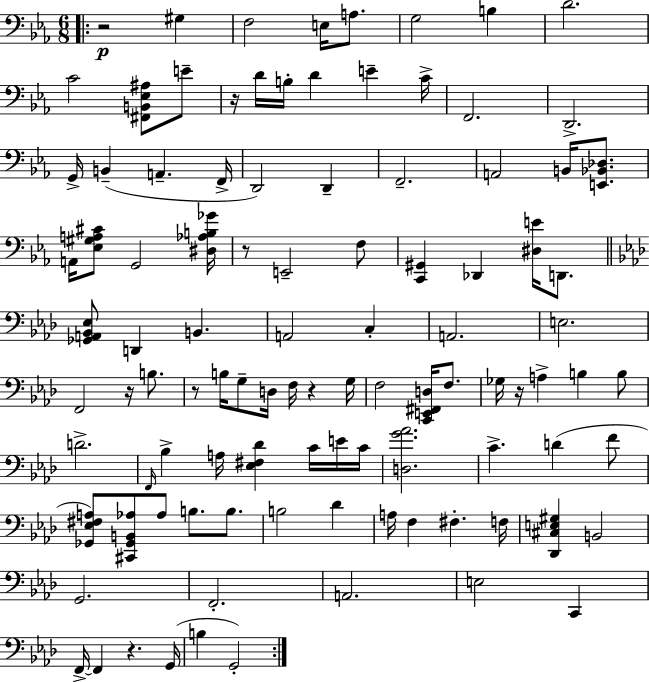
{
  \clef bass
  \numericTimeSignature
  \time 6/8
  \key c \minor
  \repeat volta 2 { \bar ".|:" r2\p gis4 | f2 e16 a8. | g2 b4 | d'2. | \break c'2 <fis, b, ees ais>8 e'8-- | r16 d'16 b16-. d'4 e'4-- c'16-> | f,2. | d,2.-> | \break g,16-> b,4--( a,4.-- f,16-> | d,2) d,4-- | f,2.-- | a,2 b,16 <e, bes, des>8. | \break a,16 <ees gis a cis'>8 g,2 <dis aes b ges'>16 | r8 e,2-- f8 | <c, gis,>4 des,4 <dis e'>16 d,8. | \bar "||" \break \key aes \major <ges, a, bes, ees>8 d,4 b,4. | a,2 c4-. | a,2. | e2. | \break f,2 r16 b8. | r8 b16 g8-- d16 f16 r4 g16 | f2 <c, e, fis, d>16 f8. | ges16 r16 a4-> b4 b8 | \break d'2.-> | \grace { f,16 } bes4-> a16 <ees fis des'>4 c'16 e'16 c'16 | <d g' aes'>2. | c'4.-> d'4( f'8 | \break <ges, ees fis a>8) <cis, ges, b, aes>8 aes8 b8. b8. | b2 des'4 | a16 f4 fis4.-. f16 | <des, cis e gis>4 b,2 | \break g,2. | f,2.-. | a,2. | e2 c,4 | \break f,16->~ f,4 r4. g,16( | b4 g,2-.) | }
}